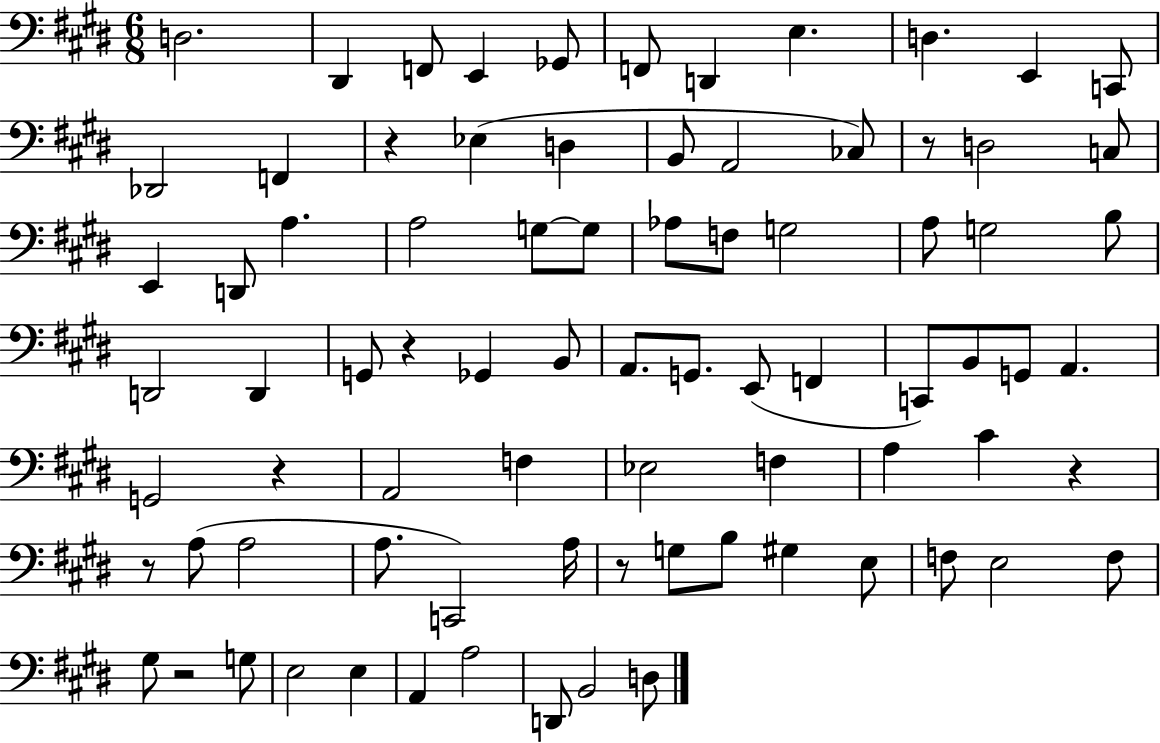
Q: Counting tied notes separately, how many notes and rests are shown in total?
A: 81